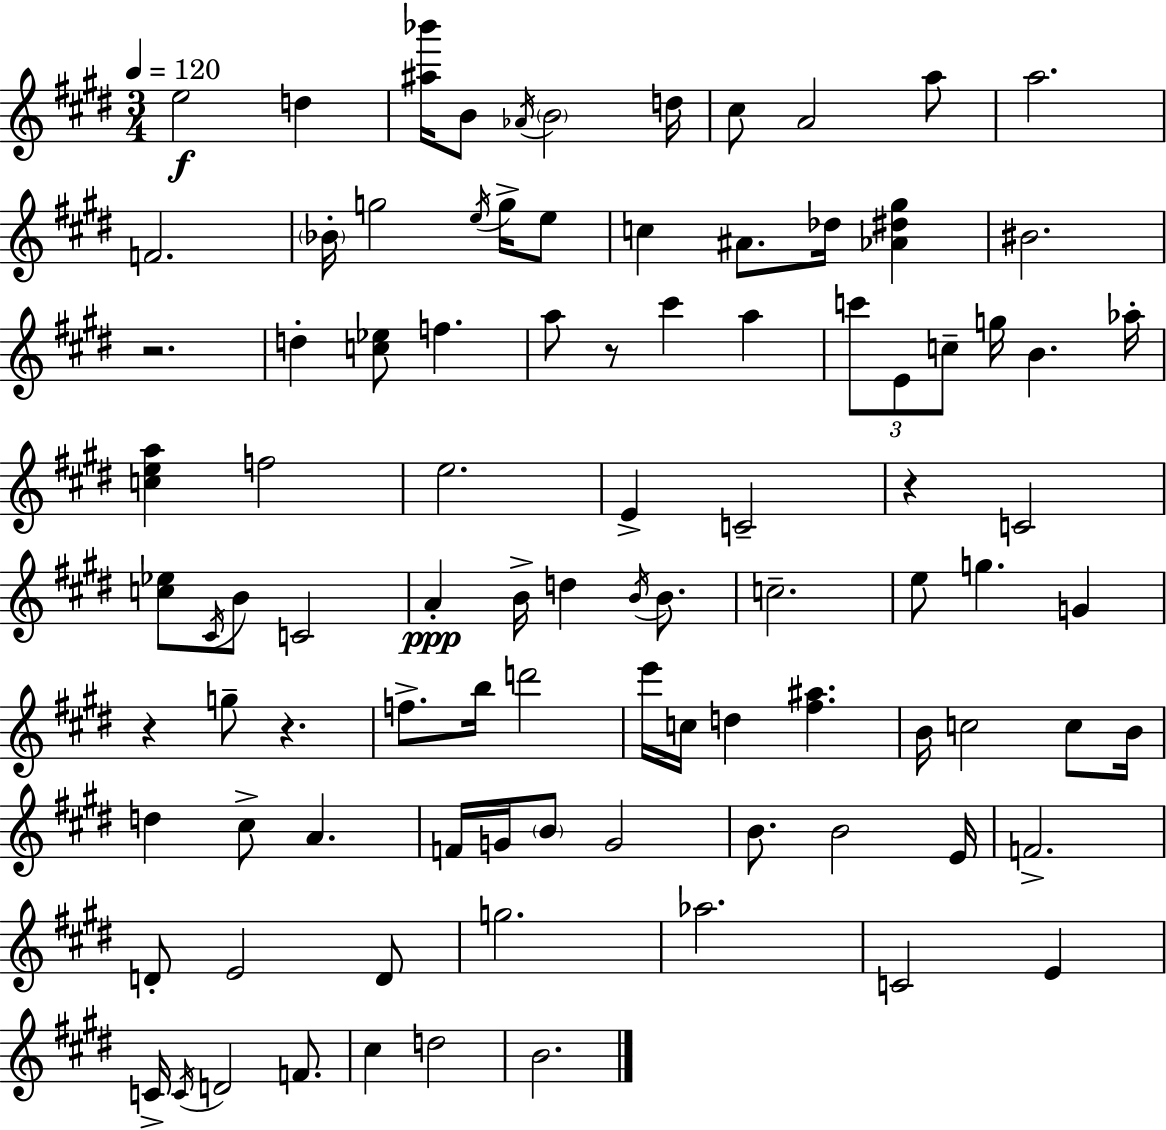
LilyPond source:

{
  \clef treble
  \numericTimeSignature
  \time 3/4
  \key e \major
  \tempo 4 = 120
  e''2\f d''4 | <ais'' bes'''>16 b'8 \acciaccatura { aes'16 } \parenthesize b'2 d''16 | cis''8 a'2 a''8 | a''2. | \break f'2. | \parenthesize bes'16-. g''2 \acciaccatura { e''16 } g''16-> e''8 | c''4 ais'8. des''16 <aes' dis'' gis''>4 | bis'2. | \break r2. | d''4-. <c'' ees''>8 f''4. | a''8 r8 cis'''4 a''4 | \tuplet 3/2 { c'''8 e'8 c''8-- } g''16 b'4. aes''16-. | \break <c'' e'' a''>4 f''2 | e''2. | e'4-> c'2-- | r4 c'2 | \break <c'' ees''>8 \acciaccatura { cis'16 } b'8 c'2 | a'4-.\ppp b'16-> d''4 \acciaccatura { b'16 } b'8. | c''2.-- | e''8 g''4. g'4 | \break r4 g''8-- r4. | f''8.-> b''16 d'''2 | e'''16 c''16 d''4 <fis'' ais''>4. | b'16 c''2 c''8 b'16 | \break d''4 cis''8-> a'4. | f'16 g'16 \parenthesize b'8 g'2 | b'8. b'2 e'16 | f'2.-> | \break d'8-. e'2 d'8 | g''2. | aes''2. | c'2 e'4 | \break c'16-> \acciaccatura { c'16 } d'2 f'8. | cis''4 d''2 | b'2. | \bar "|."
}